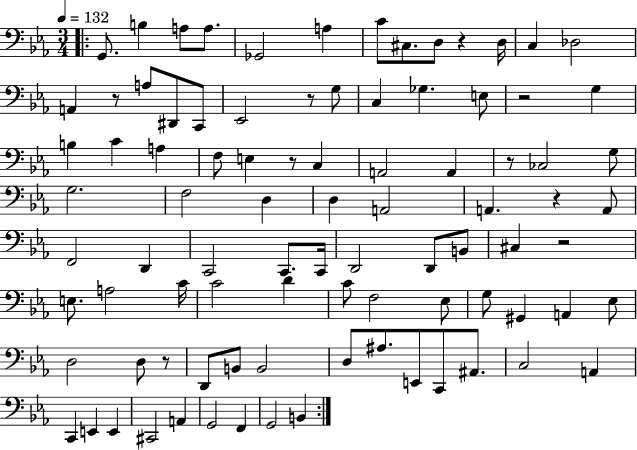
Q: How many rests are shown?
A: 9